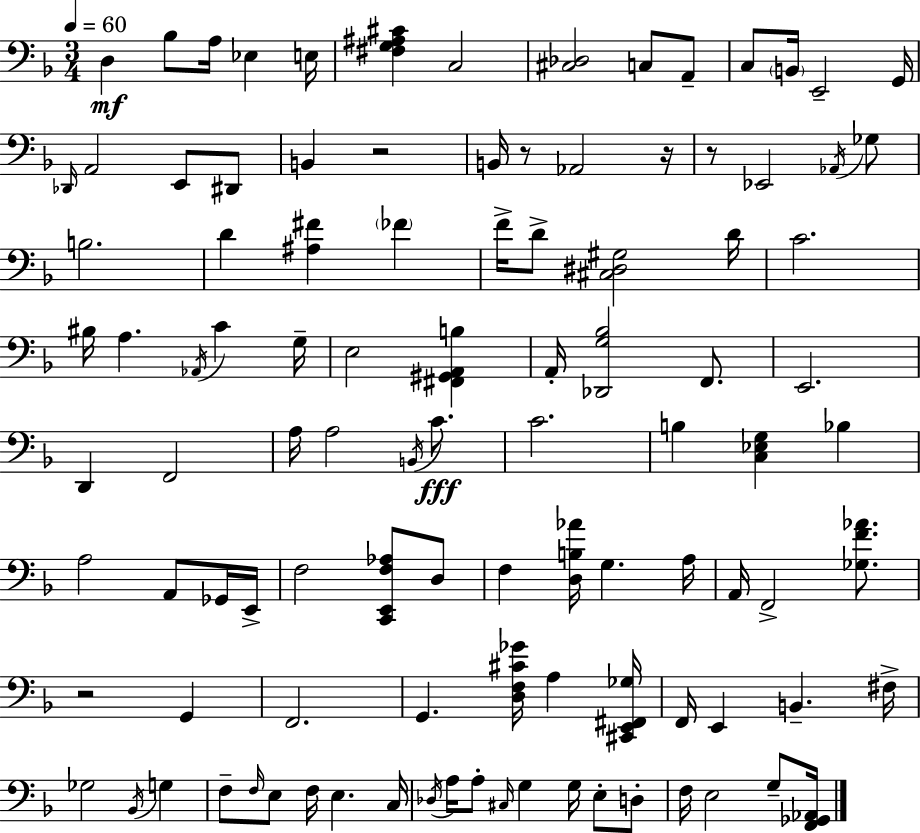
{
  \clef bass
  \numericTimeSignature
  \time 3/4
  \key d \minor
  \tempo 4 = 60
  d4\mf bes8 a16 ees4 e16 | <fis g ais cis'>4 c2 | <cis des>2 c8 a,8-- | c8 \parenthesize b,16 e,2-- g,16 | \break \grace { des,16 } a,2 e,8 dis,8 | b,4 r2 | b,16 r8 aes,2 r16 | r8 ees,2 \acciaccatura { aes,16 } ges8 | \break b2. | d'4 <ais fis'>4 \parenthesize fes'4 | f'16-> d'8-> <cis dis gis>2 d'16 | c'2. | \break bis16 a4. \acciaccatura { aes,16 } c'4 g16-- | e2 <fis, gis, a, b>4 | a,16-. <des, g bes>2 f,8. | e,2. | \break d,4 f,2 | a16 a2 \acciaccatura { b,16 }\fff c'8. | c'2. | b4 <c ees g>4 bes4 | \break a2 a,8 ges,16 e,16-> | f2 <c, e, f aes>8 d8 | f4 <d b aes'>16 g4. a16 | a,16 f,2-> <ges f' aes'>8. | \break r2 g,4 | f,2. | g,4. <d f cis' ges'>16 a4 <cis, e, fis, ges>16 | f,16 e,4 b,4.-- fis16-> | \break ges2 \acciaccatura { bes,16 } g4 | f8-- \grace { f16 } e8 f16 e4. c16 | \acciaccatura { des16 } a16 a8-. \grace { cis16 } g4 g16 e8-. d8-. | f16 e2 g8-- <f, ges, aes,>16 | \break \bar "|."
}